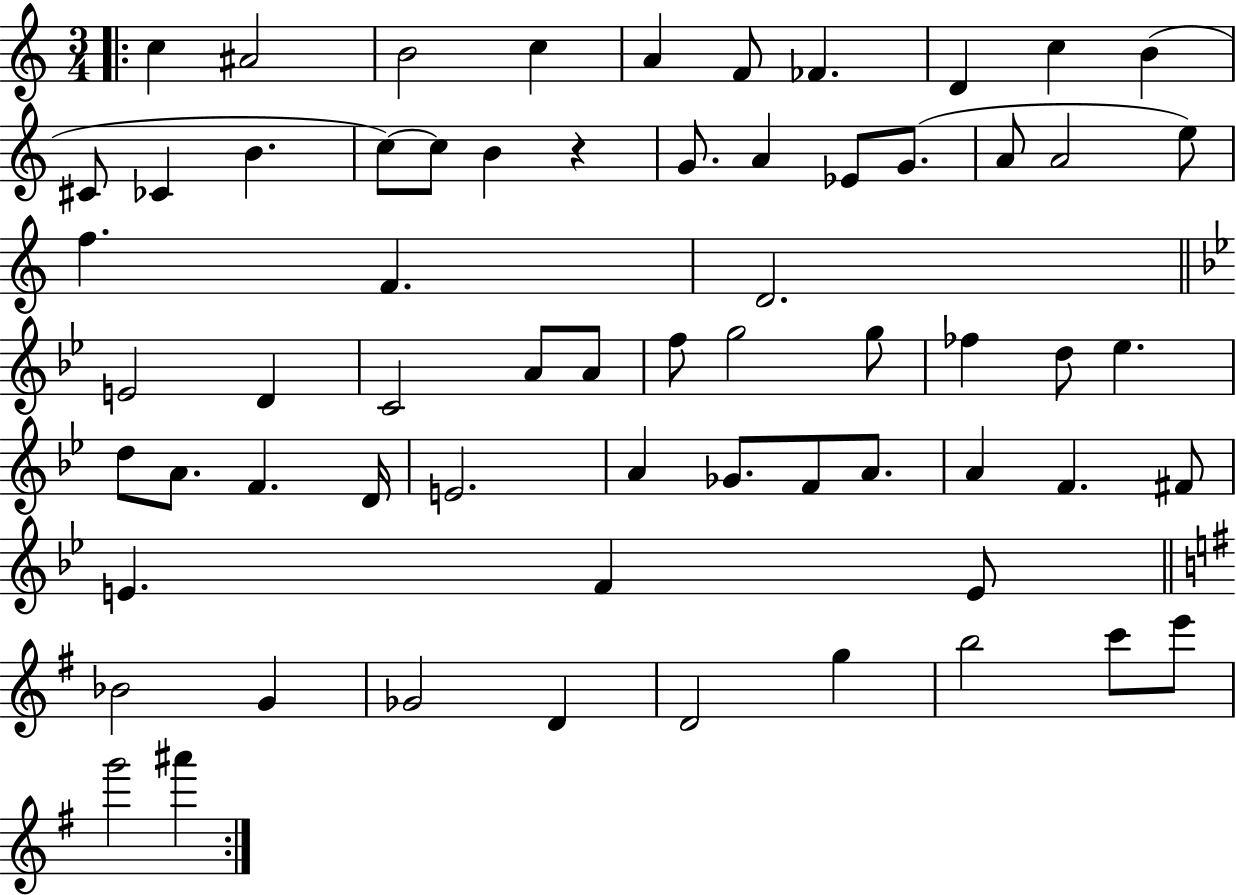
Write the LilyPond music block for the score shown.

{
  \clef treble
  \numericTimeSignature
  \time 3/4
  \key c \major
  \repeat volta 2 { \bar ".|:" c''4 ais'2 | b'2 c''4 | a'4 f'8 fes'4. | d'4 c''4 b'4( | \break cis'8 ces'4 b'4. | c''8~) c''8 b'4 r4 | g'8. a'4 ees'8 g'8.( | a'8 a'2 e''8) | \break f''4. f'4. | d'2. | \bar "||" \break \key bes \major e'2 d'4 | c'2 a'8 a'8 | f''8 g''2 g''8 | fes''4 d''8 ees''4. | \break d''8 a'8. f'4. d'16 | e'2. | a'4 ges'8. f'8 a'8. | a'4 f'4. fis'8 | \break e'4. f'4 e'8 | \bar "||" \break \key e \minor bes'2 g'4 | ges'2 d'4 | d'2 g''4 | b''2 c'''8 e'''8 | \break g'''2 ais'''4 | }
}